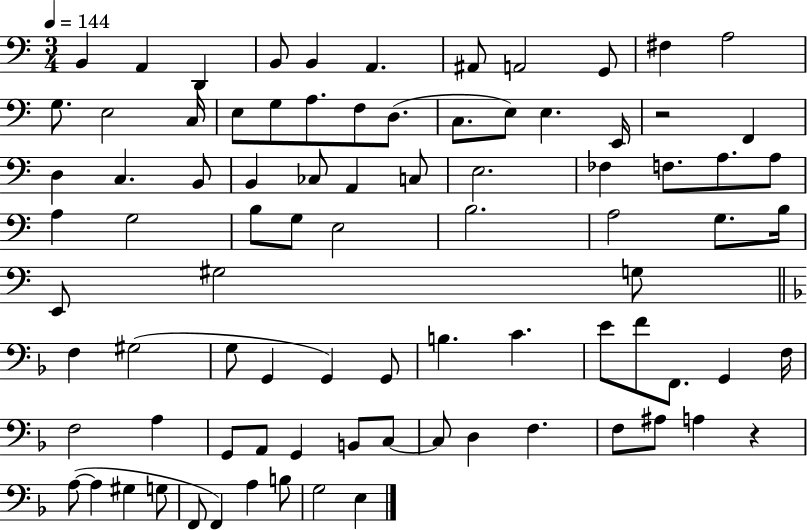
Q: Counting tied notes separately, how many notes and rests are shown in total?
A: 86